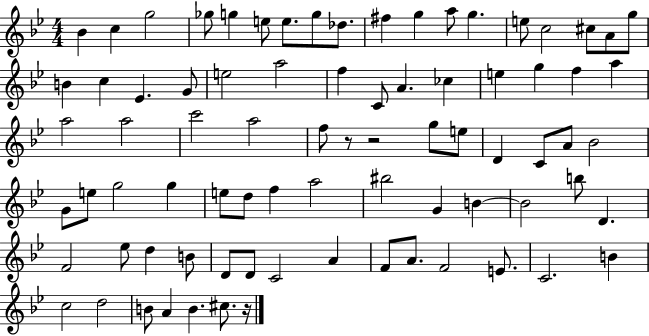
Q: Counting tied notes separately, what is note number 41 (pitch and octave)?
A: C4